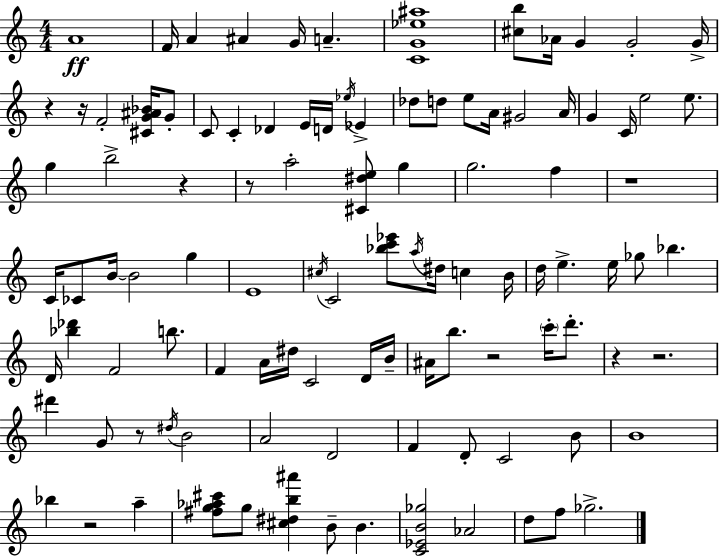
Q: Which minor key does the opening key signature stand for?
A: A minor